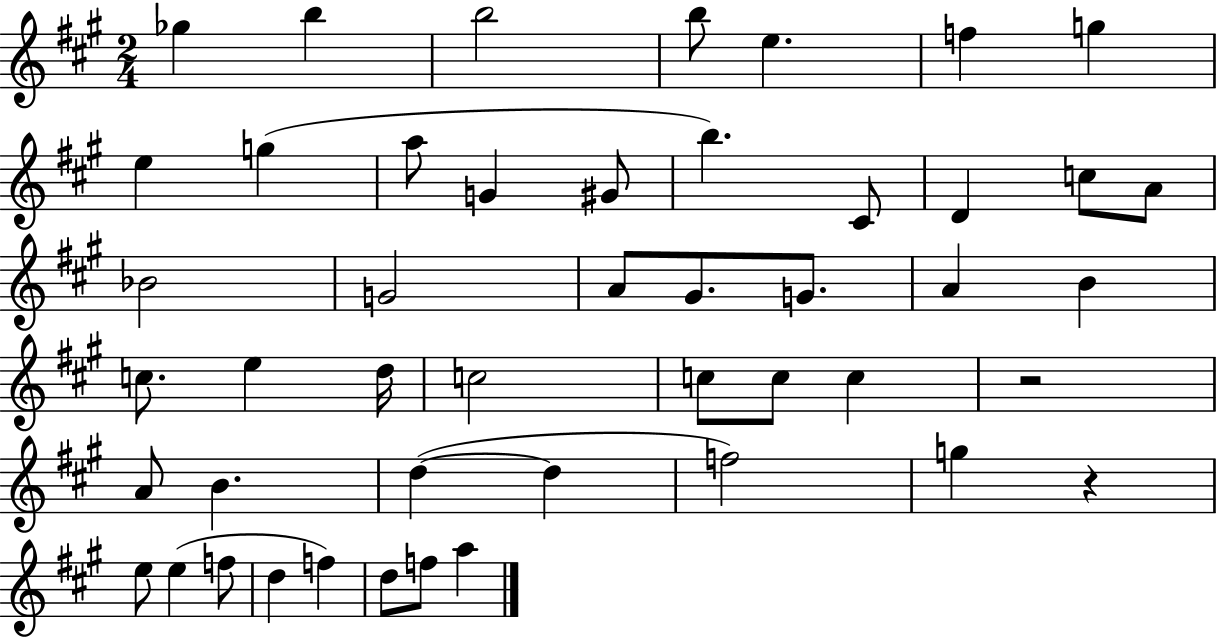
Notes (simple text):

Gb5/q B5/q B5/h B5/e E5/q. F5/q G5/q E5/q G5/q A5/e G4/q G#4/e B5/q. C#4/e D4/q C5/e A4/e Bb4/h G4/h A4/e G#4/e. G4/e. A4/q B4/q C5/e. E5/q D5/s C5/h C5/e C5/e C5/q R/h A4/e B4/q. D5/q D5/q F5/h G5/q R/q E5/e E5/q F5/e D5/q F5/q D5/e F5/e A5/q